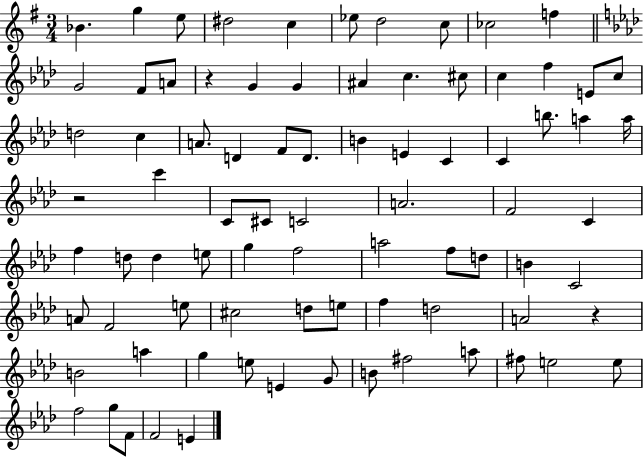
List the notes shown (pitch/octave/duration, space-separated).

Bb4/q. G5/q E5/e D#5/h C5/q Eb5/e D5/h C5/e Cb5/h F5/q G4/h F4/e A4/e R/q G4/q G4/q A#4/q C5/q. C#5/e C5/q F5/q E4/e C5/e D5/h C5/q A4/e. D4/q F4/e D4/e. B4/q E4/q C4/q C4/q B5/e. A5/q A5/s R/h C6/q C4/e C#4/e C4/h A4/h. F4/h C4/q F5/q D5/e D5/q E5/e G5/q F5/h A5/h F5/e D5/e B4/q C4/h A4/e F4/h E5/e C#5/h D5/e E5/e F5/q D5/h A4/h R/q B4/h A5/q G5/q E5/e E4/q G4/e B4/e F#5/h A5/e F#5/e E5/h E5/e F5/h G5/e F4/e F4/h E4/q